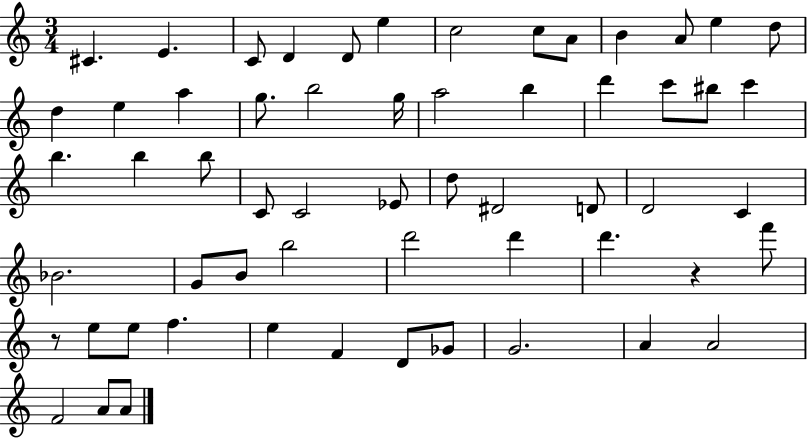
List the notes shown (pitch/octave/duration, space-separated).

C#4/q. E4/q. C4/e D4/q D4/e E5/q C5/h C5/e A4/e B4/q A4/e E5/q D5/e D5/q E5/q A5/q G5/e. B5/h G5/s A5/h B5/q D6/q C6/e B#5/e C6/q B5/q. B5/q B5/e C4/e C4/h Eb4/e D5/e D#4/h D4/e D4/h C4/q Bb4/h. G4/e B4/e B5/h D6/h D6/q D6/q. R/q F6/e R/e E5/e E5/e F5/q. E5/q F4/q D4/e Gb4/e G4/h. A4/q A4/h F4/h A4/e A4/e